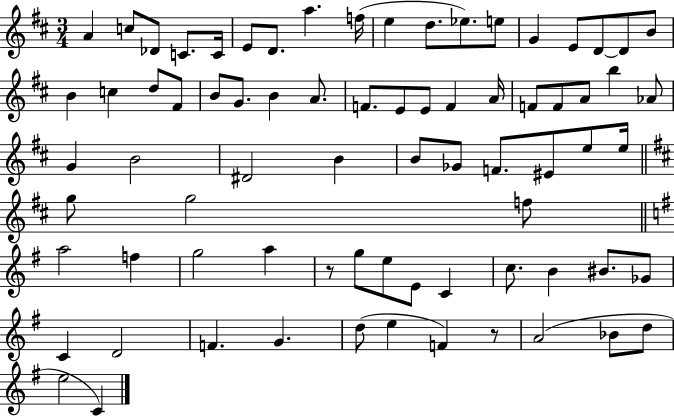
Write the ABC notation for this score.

X:1
T:
M:3/4
L:1/8
K:D
A2 =c _D =C3/2 =C/2 | E D3/2 a3 (=f/2 | e2 d3/2 _e3/2) =e | G2 E D- D B |
B2 =c2 d F | B G3/2 B2 A3/2 | =F3/2 E E =F2 A/2 | =F =F A b2 _A |
G2 B4 | ^D4 B2 | B _G =F3/2 ^E =e =e/2 ||
K:D
g g4 =f ||
K:G
a4 =f2 | g4 a2 | z g e E C2 | c3/2 B2 ^B3/2 _G |
C2 D4 | =F3 G3 | (d e2 =F2) z | (A4 _B d |
e4 C2) |]